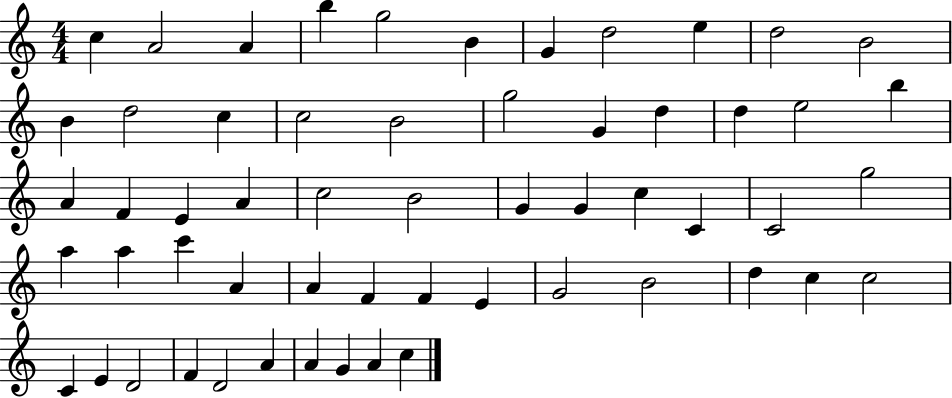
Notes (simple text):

C5/q A4/h A4/q B5/q G5/h B4/q G4/q D5/h E5/q D5/h B4/h B4/q D5/h C5/q C5/h B4/h G5/h G4/q D5/q D5/q E5/h B5/q A4/q F4/q E4/q A4/q C5/h B4/h G4/q G4/q C5/q C4/q C4/h G5/h A5/q A5/q C6/q A4/q A4/q F4/q F4/q E4/q G4/h B4/h D5/q C5/q C5/h C4/q E4/q D4/h F4/q D4/h A4/q A4/q G4/q A4/q C5/q